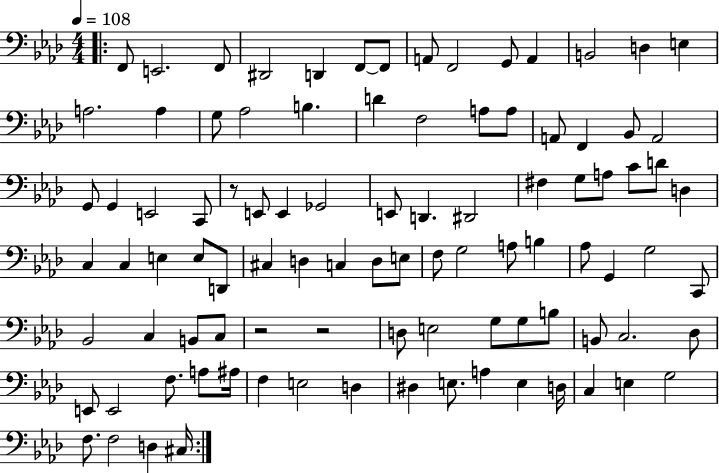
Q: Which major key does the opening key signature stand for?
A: Ab major